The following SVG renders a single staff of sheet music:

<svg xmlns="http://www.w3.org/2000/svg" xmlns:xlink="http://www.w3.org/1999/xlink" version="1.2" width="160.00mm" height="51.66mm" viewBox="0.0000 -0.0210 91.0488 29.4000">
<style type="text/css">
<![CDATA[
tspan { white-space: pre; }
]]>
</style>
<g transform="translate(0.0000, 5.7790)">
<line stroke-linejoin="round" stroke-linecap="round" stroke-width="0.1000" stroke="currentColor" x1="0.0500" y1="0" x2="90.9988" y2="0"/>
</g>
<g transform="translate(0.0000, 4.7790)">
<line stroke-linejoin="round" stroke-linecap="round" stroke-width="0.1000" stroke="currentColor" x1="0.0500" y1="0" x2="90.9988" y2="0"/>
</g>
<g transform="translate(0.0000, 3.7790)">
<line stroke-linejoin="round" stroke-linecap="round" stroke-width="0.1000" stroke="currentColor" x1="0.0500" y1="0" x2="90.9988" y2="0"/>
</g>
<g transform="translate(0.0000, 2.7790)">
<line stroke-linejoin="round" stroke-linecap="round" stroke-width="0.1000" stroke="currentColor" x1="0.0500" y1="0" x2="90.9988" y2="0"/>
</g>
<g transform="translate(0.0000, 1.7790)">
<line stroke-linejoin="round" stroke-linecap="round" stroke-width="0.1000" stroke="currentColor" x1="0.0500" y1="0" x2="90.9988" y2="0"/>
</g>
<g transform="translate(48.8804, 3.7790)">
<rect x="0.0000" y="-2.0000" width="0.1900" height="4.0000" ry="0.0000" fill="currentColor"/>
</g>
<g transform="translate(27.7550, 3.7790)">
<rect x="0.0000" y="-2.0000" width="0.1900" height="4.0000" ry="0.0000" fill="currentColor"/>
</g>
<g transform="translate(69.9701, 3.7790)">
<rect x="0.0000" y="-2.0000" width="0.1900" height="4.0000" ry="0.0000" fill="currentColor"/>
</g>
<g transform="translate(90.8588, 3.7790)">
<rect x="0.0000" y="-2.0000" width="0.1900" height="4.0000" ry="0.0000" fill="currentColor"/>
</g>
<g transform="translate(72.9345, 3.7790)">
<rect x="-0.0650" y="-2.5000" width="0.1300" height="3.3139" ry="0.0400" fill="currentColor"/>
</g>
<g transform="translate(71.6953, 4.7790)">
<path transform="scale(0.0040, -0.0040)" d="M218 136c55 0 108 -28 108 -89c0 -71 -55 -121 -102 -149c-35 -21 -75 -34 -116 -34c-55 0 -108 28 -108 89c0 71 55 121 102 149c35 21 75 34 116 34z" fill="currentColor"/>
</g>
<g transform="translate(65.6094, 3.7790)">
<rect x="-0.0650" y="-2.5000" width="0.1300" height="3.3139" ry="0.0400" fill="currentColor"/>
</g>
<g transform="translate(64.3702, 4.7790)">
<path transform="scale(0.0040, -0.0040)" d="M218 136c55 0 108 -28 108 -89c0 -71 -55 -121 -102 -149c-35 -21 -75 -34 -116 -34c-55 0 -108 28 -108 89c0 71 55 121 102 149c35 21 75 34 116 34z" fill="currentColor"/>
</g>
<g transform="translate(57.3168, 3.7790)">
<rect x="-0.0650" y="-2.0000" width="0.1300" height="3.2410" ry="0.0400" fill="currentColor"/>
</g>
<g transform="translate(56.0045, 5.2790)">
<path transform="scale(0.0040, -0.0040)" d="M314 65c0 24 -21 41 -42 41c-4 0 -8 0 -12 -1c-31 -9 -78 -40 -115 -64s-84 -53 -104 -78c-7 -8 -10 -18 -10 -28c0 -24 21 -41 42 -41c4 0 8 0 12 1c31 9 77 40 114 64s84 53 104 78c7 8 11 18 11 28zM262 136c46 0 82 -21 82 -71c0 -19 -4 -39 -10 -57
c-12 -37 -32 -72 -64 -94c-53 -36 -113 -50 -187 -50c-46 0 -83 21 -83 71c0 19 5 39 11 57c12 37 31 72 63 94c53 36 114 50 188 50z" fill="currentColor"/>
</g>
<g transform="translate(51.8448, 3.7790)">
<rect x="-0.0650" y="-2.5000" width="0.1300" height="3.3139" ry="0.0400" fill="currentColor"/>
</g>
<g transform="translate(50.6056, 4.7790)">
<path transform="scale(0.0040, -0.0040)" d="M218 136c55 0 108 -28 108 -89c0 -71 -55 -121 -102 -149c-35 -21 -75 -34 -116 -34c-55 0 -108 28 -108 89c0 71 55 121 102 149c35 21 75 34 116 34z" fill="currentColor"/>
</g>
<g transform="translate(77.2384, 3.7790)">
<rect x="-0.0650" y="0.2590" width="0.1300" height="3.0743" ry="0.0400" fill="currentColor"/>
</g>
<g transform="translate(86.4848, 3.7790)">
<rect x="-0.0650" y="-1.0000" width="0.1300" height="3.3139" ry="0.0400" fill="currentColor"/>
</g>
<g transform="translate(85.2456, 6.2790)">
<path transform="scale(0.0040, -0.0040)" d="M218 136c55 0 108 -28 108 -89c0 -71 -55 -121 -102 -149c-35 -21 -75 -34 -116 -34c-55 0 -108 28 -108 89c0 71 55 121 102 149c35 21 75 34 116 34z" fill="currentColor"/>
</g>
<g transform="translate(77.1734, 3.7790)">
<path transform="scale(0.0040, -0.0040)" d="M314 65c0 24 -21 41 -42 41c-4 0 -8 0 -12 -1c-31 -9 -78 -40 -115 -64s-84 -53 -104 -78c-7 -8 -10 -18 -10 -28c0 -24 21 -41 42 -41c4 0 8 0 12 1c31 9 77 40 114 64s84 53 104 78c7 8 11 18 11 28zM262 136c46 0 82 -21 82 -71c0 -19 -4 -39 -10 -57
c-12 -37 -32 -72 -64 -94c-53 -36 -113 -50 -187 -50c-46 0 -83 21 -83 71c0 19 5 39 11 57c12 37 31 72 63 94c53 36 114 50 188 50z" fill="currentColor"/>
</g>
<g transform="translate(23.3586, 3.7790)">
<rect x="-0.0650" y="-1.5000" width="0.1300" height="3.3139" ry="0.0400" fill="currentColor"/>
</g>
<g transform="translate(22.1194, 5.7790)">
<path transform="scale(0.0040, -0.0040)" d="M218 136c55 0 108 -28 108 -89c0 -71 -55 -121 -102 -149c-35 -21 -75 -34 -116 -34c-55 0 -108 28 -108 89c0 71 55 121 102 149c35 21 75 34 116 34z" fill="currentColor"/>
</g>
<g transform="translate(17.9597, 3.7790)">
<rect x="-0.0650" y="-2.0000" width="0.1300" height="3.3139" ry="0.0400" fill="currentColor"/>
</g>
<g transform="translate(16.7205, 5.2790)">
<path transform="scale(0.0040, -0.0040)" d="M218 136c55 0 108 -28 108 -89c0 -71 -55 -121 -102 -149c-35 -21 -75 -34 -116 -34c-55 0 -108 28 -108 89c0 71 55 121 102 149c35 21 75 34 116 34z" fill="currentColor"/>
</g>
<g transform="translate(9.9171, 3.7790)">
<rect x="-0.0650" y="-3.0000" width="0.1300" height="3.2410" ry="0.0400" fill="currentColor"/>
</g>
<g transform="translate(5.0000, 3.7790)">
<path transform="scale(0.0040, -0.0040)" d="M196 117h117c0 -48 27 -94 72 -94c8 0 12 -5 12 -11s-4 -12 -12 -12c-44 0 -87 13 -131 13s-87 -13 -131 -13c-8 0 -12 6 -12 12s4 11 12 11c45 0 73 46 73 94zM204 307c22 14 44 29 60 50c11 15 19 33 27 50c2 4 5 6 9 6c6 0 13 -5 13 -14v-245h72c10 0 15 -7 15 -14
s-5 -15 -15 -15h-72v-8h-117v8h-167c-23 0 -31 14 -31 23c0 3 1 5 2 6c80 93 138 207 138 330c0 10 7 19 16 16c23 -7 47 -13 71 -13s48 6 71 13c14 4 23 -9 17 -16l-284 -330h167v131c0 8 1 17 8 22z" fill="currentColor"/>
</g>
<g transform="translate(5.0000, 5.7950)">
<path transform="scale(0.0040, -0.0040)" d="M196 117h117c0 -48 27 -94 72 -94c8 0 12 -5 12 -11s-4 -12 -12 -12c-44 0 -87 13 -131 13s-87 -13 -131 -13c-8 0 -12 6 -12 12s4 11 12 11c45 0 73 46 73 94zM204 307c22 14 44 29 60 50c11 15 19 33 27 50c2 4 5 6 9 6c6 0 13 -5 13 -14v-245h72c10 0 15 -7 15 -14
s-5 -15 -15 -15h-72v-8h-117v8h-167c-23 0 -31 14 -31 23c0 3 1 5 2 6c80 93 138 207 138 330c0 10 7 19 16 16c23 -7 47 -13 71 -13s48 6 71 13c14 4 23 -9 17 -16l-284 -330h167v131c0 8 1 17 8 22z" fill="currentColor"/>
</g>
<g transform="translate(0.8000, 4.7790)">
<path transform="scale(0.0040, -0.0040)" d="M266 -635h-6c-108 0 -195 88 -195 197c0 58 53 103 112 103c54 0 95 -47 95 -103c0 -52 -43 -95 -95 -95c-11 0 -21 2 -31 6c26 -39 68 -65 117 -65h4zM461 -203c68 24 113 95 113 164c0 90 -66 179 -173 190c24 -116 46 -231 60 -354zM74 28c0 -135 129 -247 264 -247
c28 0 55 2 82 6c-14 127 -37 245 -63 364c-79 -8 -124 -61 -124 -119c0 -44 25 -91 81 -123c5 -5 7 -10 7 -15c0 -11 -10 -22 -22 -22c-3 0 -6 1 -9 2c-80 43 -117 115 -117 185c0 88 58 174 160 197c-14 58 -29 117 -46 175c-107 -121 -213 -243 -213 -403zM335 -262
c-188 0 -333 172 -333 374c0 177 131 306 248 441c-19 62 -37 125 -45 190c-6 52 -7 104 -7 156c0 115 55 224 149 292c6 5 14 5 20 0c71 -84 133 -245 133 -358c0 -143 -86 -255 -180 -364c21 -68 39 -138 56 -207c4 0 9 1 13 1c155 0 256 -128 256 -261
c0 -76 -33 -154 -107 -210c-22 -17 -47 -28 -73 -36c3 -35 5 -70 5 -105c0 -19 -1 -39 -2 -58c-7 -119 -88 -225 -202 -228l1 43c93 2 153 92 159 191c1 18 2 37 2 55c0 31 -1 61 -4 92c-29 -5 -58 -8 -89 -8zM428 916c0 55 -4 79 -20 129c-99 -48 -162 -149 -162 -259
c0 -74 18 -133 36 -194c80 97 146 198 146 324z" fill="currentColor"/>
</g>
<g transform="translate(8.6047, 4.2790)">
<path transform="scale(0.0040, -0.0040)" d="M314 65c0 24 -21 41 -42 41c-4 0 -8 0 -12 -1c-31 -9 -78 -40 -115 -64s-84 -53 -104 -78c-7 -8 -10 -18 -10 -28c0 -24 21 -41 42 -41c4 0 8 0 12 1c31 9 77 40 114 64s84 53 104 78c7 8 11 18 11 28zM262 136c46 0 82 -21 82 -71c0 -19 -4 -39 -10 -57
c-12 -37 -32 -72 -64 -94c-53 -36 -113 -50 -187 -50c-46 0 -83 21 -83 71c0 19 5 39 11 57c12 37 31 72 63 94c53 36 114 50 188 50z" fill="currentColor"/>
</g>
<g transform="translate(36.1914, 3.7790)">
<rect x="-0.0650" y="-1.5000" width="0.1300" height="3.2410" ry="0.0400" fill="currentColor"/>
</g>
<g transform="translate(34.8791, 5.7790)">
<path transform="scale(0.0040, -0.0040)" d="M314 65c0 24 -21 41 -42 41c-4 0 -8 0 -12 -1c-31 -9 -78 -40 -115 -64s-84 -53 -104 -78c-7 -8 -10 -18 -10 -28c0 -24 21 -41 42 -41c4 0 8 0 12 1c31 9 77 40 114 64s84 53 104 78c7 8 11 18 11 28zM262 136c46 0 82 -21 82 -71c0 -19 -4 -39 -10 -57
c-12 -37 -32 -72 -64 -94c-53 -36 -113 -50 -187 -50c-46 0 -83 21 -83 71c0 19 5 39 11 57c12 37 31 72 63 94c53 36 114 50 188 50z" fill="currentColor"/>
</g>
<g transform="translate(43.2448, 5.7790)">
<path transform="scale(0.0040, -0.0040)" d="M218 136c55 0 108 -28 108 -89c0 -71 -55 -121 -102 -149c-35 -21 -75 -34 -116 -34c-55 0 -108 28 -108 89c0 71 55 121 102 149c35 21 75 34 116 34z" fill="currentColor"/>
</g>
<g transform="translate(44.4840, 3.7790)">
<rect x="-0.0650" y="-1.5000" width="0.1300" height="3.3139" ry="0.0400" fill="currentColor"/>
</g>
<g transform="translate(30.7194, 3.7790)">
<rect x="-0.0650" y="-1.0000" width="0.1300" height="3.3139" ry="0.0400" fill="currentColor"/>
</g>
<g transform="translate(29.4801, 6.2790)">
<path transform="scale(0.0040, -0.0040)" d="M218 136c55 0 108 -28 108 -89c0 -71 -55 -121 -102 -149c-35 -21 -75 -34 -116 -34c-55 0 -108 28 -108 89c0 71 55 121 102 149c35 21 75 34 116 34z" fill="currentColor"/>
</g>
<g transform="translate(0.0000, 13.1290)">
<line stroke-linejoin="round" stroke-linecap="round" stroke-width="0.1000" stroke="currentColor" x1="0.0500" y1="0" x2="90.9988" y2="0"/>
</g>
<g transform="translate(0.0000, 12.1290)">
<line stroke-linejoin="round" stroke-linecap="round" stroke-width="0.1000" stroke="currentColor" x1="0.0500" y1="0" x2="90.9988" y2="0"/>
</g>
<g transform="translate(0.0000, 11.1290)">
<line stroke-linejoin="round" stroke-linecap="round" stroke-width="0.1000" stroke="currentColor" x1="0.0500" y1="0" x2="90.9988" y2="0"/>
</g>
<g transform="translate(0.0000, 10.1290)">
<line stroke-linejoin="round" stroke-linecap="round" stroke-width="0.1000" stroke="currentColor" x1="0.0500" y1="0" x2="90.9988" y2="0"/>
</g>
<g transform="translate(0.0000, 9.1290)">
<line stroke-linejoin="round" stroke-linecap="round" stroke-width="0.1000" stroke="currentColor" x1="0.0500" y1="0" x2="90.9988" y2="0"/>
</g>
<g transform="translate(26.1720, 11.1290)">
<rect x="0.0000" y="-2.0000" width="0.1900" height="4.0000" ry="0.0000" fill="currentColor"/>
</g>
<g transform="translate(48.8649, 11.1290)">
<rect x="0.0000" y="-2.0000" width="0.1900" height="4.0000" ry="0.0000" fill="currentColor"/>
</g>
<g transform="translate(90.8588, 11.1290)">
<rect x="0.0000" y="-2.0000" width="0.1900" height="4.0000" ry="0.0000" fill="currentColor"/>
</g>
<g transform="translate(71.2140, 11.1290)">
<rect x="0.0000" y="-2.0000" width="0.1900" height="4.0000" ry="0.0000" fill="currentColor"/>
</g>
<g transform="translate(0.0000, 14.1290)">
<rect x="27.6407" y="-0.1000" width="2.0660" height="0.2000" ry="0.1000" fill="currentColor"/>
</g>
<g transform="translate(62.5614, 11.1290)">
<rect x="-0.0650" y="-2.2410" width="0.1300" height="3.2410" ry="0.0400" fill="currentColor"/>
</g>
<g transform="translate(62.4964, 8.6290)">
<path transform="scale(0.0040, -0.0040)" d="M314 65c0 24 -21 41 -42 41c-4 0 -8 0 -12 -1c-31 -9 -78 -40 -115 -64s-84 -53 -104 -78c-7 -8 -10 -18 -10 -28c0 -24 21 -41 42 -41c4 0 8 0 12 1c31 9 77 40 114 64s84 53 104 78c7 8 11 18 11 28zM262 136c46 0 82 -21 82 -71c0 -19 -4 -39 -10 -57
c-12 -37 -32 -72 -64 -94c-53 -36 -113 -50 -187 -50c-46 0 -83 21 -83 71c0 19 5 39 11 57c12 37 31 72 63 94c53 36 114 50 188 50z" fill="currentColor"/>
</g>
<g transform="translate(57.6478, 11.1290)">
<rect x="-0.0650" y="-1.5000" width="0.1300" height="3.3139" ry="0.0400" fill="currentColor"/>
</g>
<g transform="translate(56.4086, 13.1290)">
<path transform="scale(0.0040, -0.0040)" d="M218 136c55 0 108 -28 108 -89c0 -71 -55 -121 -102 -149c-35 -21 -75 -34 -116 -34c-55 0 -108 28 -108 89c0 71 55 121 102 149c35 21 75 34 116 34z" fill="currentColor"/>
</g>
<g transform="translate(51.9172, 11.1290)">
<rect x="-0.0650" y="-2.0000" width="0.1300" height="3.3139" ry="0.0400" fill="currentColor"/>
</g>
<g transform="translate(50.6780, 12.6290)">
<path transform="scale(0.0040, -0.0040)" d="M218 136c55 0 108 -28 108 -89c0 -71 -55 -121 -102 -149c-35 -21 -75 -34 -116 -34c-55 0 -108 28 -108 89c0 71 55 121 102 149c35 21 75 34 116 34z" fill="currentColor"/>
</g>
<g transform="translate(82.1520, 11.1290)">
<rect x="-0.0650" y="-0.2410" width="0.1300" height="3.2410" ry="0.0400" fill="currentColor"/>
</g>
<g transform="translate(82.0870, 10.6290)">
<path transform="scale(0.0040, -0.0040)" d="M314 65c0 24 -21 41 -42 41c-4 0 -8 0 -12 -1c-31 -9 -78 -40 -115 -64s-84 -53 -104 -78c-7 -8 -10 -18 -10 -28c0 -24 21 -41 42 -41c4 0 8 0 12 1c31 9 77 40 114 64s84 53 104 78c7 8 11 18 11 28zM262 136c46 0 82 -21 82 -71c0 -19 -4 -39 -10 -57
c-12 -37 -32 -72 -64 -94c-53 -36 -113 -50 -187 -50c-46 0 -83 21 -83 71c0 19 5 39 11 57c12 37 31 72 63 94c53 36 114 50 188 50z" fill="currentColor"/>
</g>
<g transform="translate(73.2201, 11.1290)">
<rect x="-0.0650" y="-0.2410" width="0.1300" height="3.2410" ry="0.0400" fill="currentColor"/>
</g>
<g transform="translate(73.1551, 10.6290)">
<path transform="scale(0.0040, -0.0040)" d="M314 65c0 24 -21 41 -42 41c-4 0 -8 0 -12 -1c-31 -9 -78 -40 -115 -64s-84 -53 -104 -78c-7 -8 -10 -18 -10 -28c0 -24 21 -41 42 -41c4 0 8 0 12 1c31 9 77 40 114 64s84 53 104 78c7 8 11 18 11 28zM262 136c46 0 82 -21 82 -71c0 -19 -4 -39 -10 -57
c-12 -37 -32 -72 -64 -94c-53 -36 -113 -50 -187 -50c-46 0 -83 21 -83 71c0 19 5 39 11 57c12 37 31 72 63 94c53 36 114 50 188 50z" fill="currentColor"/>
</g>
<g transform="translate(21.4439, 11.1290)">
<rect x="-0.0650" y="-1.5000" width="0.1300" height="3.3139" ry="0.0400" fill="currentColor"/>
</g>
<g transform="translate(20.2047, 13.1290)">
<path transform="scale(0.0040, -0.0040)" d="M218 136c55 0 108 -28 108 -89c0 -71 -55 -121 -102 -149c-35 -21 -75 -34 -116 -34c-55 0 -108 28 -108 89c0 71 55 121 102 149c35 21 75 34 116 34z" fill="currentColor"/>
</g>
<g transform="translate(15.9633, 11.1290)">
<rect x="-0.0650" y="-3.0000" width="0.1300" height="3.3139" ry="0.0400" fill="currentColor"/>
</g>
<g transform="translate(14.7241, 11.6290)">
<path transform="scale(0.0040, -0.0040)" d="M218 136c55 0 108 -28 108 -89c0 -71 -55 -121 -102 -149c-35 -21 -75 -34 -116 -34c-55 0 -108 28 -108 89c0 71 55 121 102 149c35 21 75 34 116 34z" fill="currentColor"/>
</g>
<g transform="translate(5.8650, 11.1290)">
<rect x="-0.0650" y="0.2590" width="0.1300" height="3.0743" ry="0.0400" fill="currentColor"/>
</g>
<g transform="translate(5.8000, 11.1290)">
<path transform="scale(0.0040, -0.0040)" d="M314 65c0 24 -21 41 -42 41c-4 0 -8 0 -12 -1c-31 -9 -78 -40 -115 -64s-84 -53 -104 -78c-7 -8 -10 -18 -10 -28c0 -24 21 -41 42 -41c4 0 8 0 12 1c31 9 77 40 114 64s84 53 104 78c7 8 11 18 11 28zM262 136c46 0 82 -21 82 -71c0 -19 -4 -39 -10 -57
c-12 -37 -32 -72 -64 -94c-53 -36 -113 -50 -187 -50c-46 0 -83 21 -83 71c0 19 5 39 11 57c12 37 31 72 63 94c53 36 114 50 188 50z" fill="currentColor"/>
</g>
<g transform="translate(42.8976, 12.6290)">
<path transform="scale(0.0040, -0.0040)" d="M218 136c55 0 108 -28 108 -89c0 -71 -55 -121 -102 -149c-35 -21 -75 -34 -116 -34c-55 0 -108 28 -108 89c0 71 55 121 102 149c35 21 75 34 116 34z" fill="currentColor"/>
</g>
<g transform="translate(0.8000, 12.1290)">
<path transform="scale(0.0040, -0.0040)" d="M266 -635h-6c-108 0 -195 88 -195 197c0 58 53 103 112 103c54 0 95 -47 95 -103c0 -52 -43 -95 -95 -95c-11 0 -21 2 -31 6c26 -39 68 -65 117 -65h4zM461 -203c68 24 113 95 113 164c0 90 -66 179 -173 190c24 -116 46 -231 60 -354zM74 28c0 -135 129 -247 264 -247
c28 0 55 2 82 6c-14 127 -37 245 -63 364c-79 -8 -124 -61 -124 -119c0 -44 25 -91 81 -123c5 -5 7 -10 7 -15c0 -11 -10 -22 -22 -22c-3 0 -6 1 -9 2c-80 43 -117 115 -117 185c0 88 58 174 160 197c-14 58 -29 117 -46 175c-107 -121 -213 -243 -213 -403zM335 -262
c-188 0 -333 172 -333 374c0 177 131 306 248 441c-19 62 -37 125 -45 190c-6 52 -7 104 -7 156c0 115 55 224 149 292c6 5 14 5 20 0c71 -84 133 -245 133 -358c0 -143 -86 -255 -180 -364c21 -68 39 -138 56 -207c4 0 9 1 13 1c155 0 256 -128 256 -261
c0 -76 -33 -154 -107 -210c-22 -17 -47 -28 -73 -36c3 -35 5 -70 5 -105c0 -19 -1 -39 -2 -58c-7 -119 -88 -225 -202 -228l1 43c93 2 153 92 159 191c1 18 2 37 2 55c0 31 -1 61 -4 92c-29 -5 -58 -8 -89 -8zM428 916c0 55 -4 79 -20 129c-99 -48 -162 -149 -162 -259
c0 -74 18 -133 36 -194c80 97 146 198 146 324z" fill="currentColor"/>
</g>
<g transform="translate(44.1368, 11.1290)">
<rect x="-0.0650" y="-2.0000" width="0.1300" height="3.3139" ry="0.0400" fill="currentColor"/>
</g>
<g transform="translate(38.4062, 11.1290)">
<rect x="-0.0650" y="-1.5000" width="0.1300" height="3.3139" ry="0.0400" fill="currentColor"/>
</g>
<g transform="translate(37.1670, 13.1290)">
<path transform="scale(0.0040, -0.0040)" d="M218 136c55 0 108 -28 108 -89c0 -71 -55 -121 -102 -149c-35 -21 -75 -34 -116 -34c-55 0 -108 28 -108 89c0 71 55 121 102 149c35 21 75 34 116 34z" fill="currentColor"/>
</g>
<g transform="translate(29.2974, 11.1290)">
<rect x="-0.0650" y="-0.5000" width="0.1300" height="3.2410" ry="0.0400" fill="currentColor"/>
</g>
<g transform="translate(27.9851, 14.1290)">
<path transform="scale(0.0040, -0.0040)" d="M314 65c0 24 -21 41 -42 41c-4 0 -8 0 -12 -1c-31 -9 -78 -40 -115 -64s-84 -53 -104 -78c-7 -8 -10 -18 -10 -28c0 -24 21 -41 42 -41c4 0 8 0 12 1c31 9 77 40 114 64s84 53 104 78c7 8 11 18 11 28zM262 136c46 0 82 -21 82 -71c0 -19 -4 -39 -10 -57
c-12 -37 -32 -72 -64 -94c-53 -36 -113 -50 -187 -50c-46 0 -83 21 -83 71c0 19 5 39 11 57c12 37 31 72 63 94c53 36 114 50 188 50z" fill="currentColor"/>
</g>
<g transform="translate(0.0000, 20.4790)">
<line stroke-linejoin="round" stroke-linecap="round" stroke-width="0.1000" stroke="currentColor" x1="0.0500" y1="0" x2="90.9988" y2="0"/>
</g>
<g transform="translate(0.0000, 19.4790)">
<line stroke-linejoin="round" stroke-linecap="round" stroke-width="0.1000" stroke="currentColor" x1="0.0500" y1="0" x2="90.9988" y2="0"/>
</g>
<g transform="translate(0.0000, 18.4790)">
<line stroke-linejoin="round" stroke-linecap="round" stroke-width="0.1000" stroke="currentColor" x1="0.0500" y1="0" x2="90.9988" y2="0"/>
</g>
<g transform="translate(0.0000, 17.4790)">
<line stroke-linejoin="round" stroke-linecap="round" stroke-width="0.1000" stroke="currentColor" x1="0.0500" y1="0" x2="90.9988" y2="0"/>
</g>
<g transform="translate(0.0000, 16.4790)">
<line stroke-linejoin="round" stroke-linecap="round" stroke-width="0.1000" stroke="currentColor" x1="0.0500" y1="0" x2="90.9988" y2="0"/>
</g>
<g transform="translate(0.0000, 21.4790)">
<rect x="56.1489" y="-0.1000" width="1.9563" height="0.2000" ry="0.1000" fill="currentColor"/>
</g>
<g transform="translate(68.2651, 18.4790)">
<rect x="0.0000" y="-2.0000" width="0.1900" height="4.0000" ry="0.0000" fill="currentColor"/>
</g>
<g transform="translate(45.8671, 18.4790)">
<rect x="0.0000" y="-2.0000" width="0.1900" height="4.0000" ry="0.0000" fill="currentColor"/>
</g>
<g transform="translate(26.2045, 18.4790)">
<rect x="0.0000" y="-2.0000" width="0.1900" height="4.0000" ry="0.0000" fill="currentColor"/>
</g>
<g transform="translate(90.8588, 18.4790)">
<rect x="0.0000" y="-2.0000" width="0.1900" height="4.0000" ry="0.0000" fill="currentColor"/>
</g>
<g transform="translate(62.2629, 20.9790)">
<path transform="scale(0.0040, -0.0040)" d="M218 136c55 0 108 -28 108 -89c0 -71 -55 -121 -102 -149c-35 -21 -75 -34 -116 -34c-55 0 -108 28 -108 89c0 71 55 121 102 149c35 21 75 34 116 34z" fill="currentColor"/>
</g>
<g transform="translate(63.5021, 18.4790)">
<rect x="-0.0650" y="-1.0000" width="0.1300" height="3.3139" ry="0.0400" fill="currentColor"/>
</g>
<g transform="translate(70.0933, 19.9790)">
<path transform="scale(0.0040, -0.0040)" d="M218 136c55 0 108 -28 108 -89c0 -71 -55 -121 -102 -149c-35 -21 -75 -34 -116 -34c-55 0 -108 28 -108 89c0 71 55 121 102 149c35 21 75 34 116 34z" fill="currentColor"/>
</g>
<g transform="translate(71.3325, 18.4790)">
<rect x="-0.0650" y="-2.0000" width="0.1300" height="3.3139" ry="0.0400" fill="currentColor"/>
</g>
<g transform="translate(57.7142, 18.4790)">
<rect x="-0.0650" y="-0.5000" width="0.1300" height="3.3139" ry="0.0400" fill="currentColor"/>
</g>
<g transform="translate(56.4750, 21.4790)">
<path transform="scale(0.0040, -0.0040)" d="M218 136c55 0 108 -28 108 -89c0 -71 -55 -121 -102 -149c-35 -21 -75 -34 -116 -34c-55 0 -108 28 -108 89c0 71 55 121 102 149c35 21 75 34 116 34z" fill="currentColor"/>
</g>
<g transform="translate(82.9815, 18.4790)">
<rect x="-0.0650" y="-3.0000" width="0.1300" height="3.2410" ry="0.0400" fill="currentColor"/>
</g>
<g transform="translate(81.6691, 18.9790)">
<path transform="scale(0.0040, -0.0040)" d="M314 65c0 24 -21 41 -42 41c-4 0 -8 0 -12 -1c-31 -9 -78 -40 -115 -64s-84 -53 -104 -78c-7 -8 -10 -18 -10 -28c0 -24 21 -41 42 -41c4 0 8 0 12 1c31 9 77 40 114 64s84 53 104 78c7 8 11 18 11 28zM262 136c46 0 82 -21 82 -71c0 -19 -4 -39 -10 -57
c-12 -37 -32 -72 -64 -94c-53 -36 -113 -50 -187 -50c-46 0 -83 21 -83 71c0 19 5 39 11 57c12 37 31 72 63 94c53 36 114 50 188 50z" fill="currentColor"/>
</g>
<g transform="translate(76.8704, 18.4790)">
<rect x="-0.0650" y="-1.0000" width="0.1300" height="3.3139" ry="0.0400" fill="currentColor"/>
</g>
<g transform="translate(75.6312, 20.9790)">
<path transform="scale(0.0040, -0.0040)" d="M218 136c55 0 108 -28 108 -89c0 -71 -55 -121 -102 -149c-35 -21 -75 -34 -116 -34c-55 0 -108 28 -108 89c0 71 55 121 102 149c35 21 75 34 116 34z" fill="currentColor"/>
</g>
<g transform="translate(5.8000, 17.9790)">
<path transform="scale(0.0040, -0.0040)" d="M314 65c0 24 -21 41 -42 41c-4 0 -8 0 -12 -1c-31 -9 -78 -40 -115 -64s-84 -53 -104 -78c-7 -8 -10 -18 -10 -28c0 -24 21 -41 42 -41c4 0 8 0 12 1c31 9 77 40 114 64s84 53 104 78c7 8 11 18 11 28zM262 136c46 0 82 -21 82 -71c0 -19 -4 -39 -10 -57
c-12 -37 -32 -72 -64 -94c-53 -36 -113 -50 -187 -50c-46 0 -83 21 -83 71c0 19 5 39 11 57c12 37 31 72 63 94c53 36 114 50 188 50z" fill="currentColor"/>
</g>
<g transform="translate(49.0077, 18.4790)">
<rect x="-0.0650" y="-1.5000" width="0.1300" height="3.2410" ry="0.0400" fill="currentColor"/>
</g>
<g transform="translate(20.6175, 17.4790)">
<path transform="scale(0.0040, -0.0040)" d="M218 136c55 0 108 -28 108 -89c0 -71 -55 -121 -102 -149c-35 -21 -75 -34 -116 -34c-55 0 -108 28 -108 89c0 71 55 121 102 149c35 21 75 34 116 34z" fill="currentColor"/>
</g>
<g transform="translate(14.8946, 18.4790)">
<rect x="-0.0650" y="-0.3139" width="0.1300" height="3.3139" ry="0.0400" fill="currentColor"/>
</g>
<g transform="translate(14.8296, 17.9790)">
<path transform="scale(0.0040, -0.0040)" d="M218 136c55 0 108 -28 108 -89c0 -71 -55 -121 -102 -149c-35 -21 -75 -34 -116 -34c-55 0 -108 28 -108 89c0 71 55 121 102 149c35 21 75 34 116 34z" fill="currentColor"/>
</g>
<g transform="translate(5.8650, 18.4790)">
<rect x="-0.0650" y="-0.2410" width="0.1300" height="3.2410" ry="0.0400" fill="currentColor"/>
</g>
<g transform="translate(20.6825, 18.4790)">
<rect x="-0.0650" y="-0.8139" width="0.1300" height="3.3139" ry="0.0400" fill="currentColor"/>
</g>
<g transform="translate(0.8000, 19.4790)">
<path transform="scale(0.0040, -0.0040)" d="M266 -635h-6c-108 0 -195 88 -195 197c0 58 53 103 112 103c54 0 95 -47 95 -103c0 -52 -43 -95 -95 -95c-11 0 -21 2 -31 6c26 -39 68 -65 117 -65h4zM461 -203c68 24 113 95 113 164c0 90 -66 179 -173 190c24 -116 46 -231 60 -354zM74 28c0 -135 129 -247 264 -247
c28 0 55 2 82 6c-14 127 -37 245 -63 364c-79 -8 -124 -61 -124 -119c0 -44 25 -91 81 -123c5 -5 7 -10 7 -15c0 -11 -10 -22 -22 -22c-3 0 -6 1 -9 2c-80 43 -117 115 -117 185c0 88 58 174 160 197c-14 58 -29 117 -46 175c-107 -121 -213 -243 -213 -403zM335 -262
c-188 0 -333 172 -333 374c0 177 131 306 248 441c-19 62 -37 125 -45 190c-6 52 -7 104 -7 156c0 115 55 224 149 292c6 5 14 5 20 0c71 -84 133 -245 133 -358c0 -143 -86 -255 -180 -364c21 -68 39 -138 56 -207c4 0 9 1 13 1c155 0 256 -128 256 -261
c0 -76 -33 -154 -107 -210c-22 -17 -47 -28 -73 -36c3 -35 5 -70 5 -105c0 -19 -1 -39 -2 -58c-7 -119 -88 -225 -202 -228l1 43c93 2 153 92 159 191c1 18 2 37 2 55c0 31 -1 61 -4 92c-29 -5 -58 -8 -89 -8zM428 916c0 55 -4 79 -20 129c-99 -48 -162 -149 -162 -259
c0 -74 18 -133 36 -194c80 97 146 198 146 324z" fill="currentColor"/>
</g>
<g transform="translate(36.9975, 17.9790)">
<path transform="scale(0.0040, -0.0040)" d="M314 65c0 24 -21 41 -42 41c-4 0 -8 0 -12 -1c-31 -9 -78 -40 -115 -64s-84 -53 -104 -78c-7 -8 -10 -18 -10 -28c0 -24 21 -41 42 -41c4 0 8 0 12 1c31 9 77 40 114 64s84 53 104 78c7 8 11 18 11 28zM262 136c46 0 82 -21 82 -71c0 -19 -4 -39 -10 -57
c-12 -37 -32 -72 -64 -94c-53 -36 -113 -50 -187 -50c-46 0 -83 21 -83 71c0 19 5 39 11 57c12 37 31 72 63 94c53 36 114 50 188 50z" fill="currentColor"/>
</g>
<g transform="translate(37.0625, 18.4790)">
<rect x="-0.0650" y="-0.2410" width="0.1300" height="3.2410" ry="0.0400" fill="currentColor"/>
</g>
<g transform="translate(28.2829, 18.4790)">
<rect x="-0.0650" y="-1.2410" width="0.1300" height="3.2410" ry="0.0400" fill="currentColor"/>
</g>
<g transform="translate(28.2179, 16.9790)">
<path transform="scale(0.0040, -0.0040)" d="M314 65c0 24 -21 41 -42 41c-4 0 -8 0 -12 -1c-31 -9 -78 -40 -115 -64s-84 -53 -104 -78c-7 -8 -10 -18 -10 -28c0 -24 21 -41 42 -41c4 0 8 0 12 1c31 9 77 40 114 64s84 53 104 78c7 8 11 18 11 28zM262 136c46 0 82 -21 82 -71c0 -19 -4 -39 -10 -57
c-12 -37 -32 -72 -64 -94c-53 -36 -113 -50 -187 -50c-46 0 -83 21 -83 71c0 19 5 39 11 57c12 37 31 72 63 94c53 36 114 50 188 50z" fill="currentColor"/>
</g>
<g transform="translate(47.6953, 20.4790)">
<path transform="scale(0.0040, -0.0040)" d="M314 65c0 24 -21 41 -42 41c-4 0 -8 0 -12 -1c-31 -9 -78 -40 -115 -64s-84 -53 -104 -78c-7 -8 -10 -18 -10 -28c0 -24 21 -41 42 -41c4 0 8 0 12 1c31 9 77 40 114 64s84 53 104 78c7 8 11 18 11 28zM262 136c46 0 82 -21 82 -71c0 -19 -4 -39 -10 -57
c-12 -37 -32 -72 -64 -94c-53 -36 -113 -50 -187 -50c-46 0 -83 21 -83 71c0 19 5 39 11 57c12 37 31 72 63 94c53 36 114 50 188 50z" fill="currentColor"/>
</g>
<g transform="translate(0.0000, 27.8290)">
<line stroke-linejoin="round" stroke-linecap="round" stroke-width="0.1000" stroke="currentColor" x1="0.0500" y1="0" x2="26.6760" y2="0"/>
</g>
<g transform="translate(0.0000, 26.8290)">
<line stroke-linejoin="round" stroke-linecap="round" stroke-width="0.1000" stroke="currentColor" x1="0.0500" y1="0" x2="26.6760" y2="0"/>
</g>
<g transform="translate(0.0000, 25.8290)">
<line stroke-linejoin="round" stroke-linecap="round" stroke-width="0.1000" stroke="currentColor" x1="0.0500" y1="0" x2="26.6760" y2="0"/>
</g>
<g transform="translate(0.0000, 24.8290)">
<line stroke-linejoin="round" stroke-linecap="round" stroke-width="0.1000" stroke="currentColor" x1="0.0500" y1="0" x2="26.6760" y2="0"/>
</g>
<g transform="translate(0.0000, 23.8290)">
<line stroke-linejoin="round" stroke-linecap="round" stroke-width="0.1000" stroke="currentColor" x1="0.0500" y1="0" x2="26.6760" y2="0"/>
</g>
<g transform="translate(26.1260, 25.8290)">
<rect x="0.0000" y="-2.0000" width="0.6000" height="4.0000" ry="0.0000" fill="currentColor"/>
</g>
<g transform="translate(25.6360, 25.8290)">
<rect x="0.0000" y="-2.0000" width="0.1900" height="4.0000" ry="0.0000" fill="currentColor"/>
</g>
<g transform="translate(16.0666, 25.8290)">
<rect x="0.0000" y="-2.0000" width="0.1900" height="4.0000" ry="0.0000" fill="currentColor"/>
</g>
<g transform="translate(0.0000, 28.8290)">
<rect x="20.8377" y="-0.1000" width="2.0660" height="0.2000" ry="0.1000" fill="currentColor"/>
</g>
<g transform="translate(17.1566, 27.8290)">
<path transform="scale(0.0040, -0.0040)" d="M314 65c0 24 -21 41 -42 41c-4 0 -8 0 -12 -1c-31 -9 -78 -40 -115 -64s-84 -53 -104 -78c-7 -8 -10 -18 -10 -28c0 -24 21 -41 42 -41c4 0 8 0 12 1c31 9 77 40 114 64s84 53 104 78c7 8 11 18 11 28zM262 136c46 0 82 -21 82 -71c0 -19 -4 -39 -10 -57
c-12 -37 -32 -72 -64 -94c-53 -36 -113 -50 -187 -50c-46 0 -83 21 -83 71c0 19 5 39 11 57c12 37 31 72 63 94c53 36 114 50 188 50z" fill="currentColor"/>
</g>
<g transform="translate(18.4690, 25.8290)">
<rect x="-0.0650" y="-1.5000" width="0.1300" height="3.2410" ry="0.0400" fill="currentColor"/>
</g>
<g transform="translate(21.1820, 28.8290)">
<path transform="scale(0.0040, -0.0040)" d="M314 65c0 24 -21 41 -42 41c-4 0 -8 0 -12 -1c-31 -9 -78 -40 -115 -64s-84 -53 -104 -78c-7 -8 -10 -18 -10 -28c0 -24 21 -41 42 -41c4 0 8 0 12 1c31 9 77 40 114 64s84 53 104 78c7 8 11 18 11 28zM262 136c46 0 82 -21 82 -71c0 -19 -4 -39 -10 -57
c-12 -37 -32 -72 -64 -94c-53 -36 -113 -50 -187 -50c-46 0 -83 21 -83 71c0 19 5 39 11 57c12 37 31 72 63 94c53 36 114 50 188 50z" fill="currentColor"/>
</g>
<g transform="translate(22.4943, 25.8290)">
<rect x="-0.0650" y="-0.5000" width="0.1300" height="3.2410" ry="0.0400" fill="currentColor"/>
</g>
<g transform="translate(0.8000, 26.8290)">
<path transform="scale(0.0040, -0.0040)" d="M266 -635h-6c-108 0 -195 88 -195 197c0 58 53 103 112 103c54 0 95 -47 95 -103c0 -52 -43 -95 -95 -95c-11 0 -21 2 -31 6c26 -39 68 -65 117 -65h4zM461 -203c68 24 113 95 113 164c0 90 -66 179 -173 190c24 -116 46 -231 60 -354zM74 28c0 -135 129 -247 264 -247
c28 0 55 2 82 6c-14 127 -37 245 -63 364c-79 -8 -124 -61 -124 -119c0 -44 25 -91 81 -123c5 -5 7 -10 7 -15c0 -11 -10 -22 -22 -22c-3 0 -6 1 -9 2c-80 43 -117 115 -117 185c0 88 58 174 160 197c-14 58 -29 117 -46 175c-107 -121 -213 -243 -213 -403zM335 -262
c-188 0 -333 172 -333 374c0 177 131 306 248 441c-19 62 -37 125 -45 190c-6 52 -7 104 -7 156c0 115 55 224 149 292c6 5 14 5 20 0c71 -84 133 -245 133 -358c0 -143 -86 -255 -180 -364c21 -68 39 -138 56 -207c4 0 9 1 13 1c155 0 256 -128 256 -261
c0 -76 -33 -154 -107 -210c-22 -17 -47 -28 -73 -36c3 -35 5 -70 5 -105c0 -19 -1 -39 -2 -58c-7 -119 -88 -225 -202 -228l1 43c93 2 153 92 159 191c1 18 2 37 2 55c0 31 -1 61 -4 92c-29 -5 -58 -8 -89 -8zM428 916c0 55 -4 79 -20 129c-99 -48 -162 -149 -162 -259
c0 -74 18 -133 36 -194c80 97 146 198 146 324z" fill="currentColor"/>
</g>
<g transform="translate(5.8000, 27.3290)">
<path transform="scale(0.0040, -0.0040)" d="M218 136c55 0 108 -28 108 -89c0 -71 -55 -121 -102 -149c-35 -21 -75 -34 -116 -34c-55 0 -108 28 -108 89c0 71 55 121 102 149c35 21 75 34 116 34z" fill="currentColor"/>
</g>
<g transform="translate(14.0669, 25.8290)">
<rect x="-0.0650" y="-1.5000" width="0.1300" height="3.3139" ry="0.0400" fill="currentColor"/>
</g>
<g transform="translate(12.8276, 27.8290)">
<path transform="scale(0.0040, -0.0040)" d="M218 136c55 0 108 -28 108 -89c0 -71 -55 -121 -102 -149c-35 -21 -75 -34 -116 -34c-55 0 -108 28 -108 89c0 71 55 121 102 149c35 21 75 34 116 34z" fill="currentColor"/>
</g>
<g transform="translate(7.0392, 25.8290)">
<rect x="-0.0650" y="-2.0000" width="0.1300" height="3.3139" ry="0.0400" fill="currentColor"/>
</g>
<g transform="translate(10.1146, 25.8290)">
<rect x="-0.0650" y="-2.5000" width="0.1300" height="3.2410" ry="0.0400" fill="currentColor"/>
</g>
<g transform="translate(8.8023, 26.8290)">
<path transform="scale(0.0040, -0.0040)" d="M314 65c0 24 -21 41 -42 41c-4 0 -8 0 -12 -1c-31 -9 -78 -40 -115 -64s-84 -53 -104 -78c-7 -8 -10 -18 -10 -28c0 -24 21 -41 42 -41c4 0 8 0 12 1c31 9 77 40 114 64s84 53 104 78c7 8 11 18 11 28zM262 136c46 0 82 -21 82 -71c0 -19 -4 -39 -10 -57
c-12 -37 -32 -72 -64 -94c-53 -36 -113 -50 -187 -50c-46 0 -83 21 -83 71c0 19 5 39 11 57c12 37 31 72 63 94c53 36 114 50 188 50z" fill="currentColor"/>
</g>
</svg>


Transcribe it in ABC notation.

X:1
T:
M:4/4
L:1/8
K:C
A4 F2 E2 | D2 E4 E2 | G2 F4 G2 | G2 B4 D2 |
B4 A2 E2 | C4 E2 F2 | F2 E2 g4 | c4 c4 |
c4 c2 d2 | e4 c4 | E4 C2 D2 | F2 D2 A4 |
F2 G4 E2 | E4 C4 |]